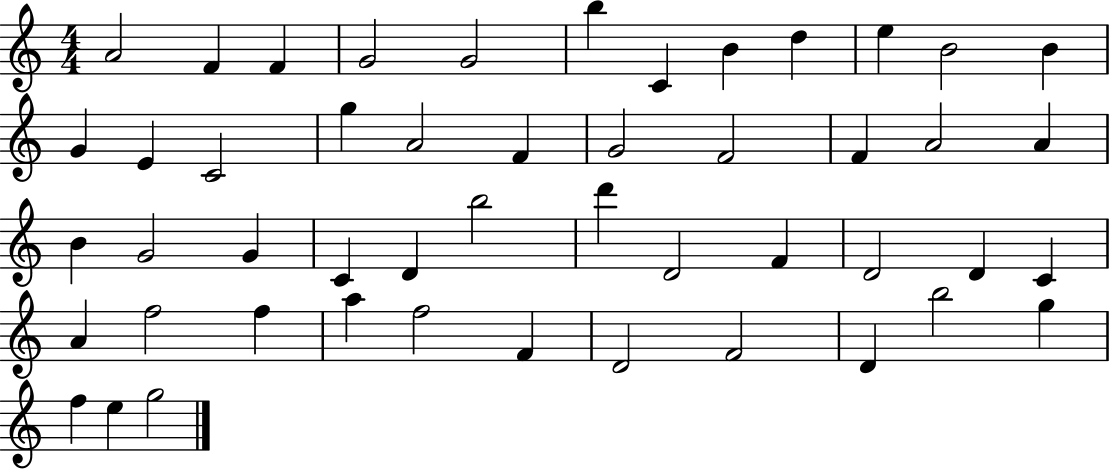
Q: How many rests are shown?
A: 0